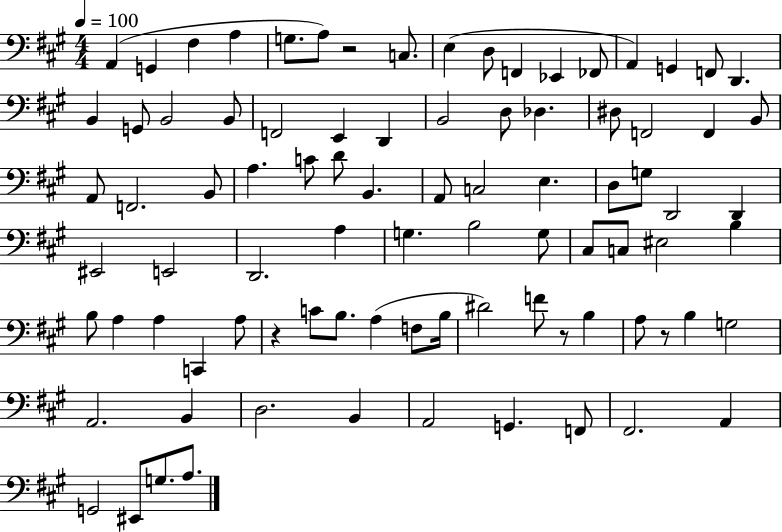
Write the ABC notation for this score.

X:1
T:
M:4/4
L:1/8
Q:1/4=100
K:A clef=bass
(A,,2 =G,,2 F,2 A,2 | =G,3/2 A,) z4 =C,3/2 | (E,2 D, =F,,2 _E,,2 _F,, | A,,2) =G,,2 =F,, D,,3 |
B,,2 =G,, B,,4 B,, | =F,,4 E,,2 D,,2 | B,,4 D, _D,3 | ^D, =F,,4 =F,,2 B,, |
A,, =F,,6 B,, | A,3 =C D B,,3 | A,, =C,4 E,3 | D, =G, D,,4 D,,2 |
^E,,4 =E,,4 | D,,6 A,2 | =G,3 B,4 =G, | C, =C, ^E,4 B,2 |
B, A,2 A,2 =C,,2 A, | z2 =C B,3/2 (A,2 =F, B,/2 | ^D4) =F z B,2 | A, z B,2 =G,4 |
A,,6 B,,2 | D,6 B,,2 | A,,4 =G,,3 =F,, | F,,6 A,,2 |
=G,,4 ^E,, =G,3/2 A,3/2 |]